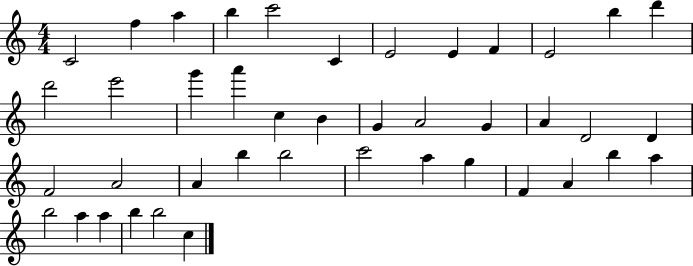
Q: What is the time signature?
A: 4/4